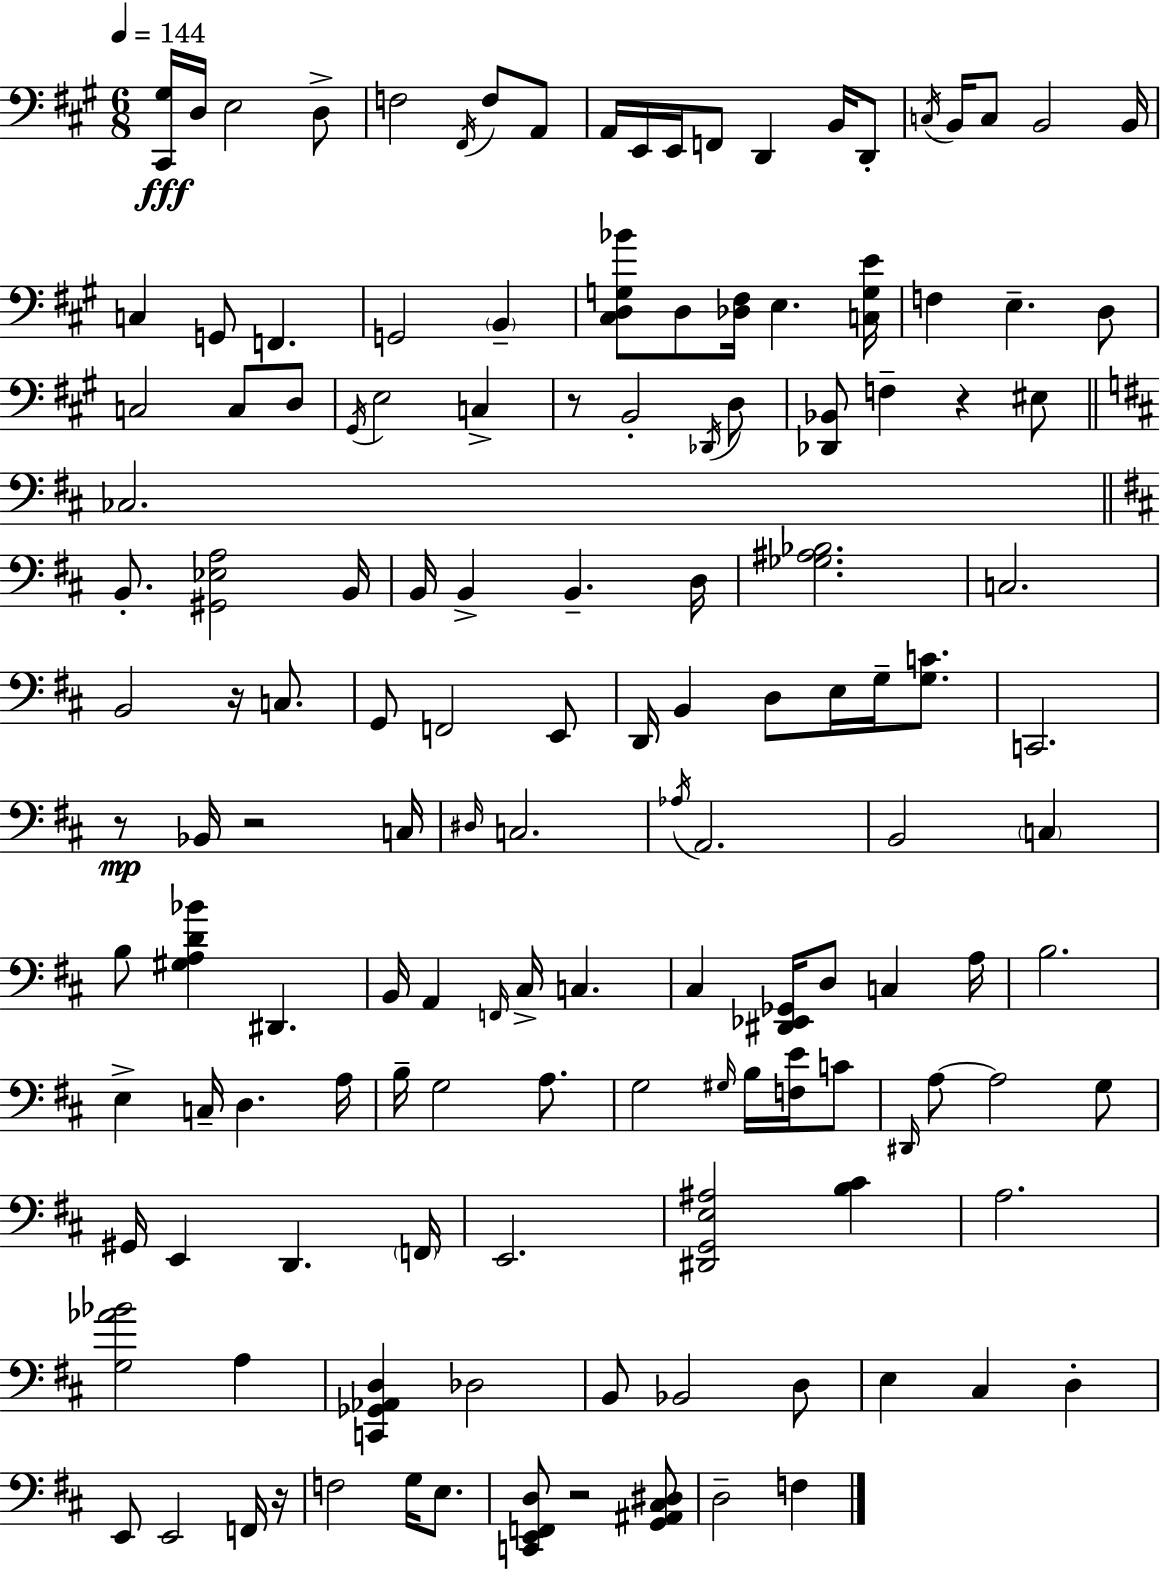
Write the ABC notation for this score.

X:1
T:
M:6/8
L:1/8
Q:1/4=144
K:A clef=bass
!fff![C,,G,]/2 D,/2 E,4 !accent!D, | =F,4 {/^F,,/2} =F, A,, | A,,/2 E,,/2 E,,/2 =F,, D,,2 B,,/2 .D,, | {/=C,/2} B,,/2 =C, B,,4 B,,/2 |
=C,2 =G,, =F,,3 | =G,,4 !tenuto!B,,2 | [C,D,=G,_B] D, [_D,F,]/2 E,3 [=C,=G,E]/2 | =F,2 !tenuto!E,3 D, |
=C,4 =C, D, | {/G,,/2} E,4 !accent!=C,2 | z .B,,4 {/_D,,/2} =D, | [_D,,_B,,] !tenuto!=F,2 z2 ^E, ||
K:D clef=bass
_C,6 ||
K:D clef=bass
.B,,3/2 [^G,,_E,A,]4 B,,/2 | B,,/2 !accent!B,,2 !tenuto!B,,3 D,/2 | [_G,^A,_B,]6 | =C,6 |
B,,4 z/2 =C,3/2 | G,, =F,,4 E,, | D,,/2 B,,2 D, E,/2 !tenuto!G,/2 [G,=C]3/2 | =C,,6 |
!mp!z _B,,/2 z4 =C,/2 | {^D,/2} =C,6 | {/_A,/2} =A,,6 | B,,4 =C,2 |
B, [^G,A,D_B]2 ^D,,3 | B,,/2 A,,2 {=F,,/2} !accent!C,/2 =C,3 | C,2 [^D,,_E,,_G,,]/2 =D, =C,2 A,/2 | B,6 |
!accent!E,2 !tenuto!=C,/2 D,3 A,/2 | !tenuto!B,/2 G,4 A,3/2 | G,4 {^G,/2} B,/2 [=F,E]/2 =C | {^D,,/2} A,- A,4 G, |
^G,,/2 E,,2 D,,3 =F,,/2 | E,,6 | [^D,,G,,E,^A,]4 [B,C]2 | A,6 |
[G,_A_B]4 =A,2 | [=C,,_G,,_A,,D,]2 _D,4 | B,, _B,,4 D, | E,2 C,2 .D,2 |
E,, E,,4 =F,,/2 z/2 | =F,4 G,/2 E,3/2 | [=C,,E,,=F,,D,] z4 [G,,^A,,^C,^D,] | !tenuto!D,4 =F,2 |]